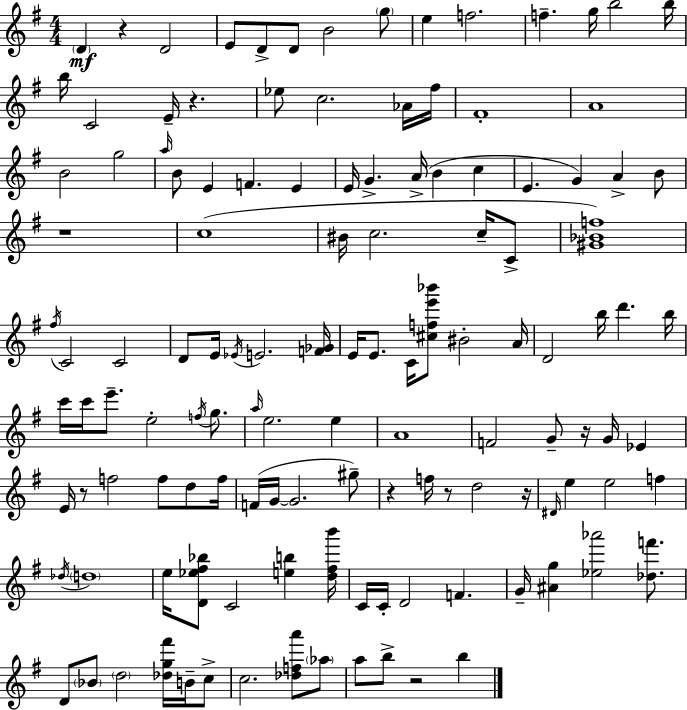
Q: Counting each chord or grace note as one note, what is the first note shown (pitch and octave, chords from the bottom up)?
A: D4